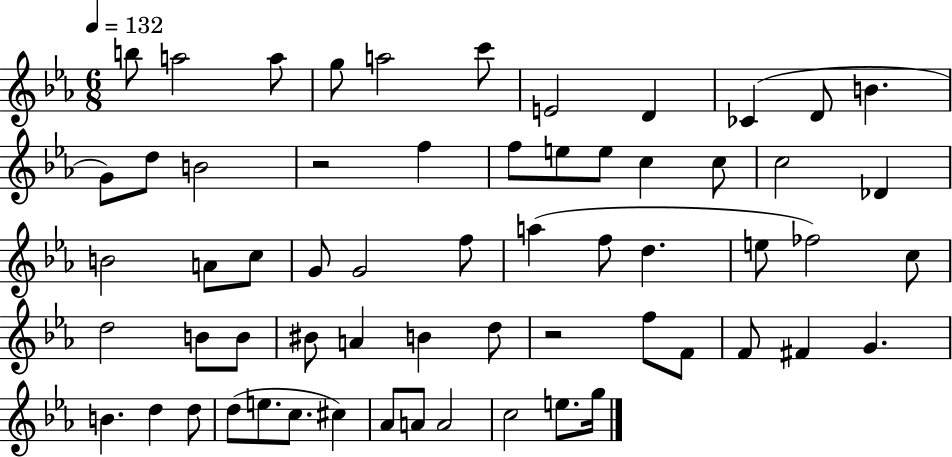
B5/e A5/h A5/e G5/e A5/h C6/e E4/h D4/q Cb4/q D4/e B4/q. G4/e D5/e B4/h R/h F5/q F5/e E5/e E5/e C5/q C5/e C5/h Db4/q B4/h A4/e C5/e G4/e G4/h F5/e A5/q F5/e D5/q. E5/e Fb5/h C5/e D5/h B4/e B4/e B#4/e A4/q B4/q D5/e R/h F5/e F4/e F4/e F#4/q G4/q. B4/q. D5/q D5/e D5/e E5/e. C5/e. C#5/q Ab4/e A4/e A4/h C5/h E5/e. G5/s